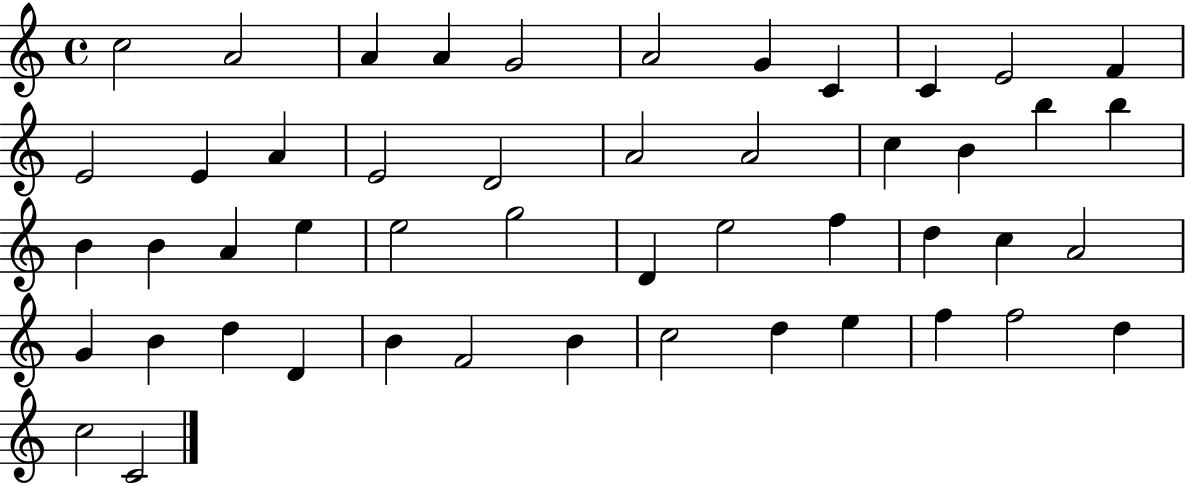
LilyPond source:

{
  \clef treble
  \time 4/4
  \defaultTimeSignature
  \key c \major
  c''2 a'2 | a'4 a'4 g'2 | a'2 g'4 c'4 | c'4 e'2 f'4 | \break e'2 e'4 a'4 | e'2 d'2 | a'2 a'2 | c''4 b'4 b''4 b''4 | \break b'4 b'4 a'4 e''4 | e''2 g''2 | d'4 e''2 f''4 | d''4 c''4 a'2 | \break g'4 b'4 d''4 d'4 | b'4 f'2 b'4 | c''2 d''4 e''4 | f''4 f''2 d''4 | \break c''2 c'2 | \bar "|."
}